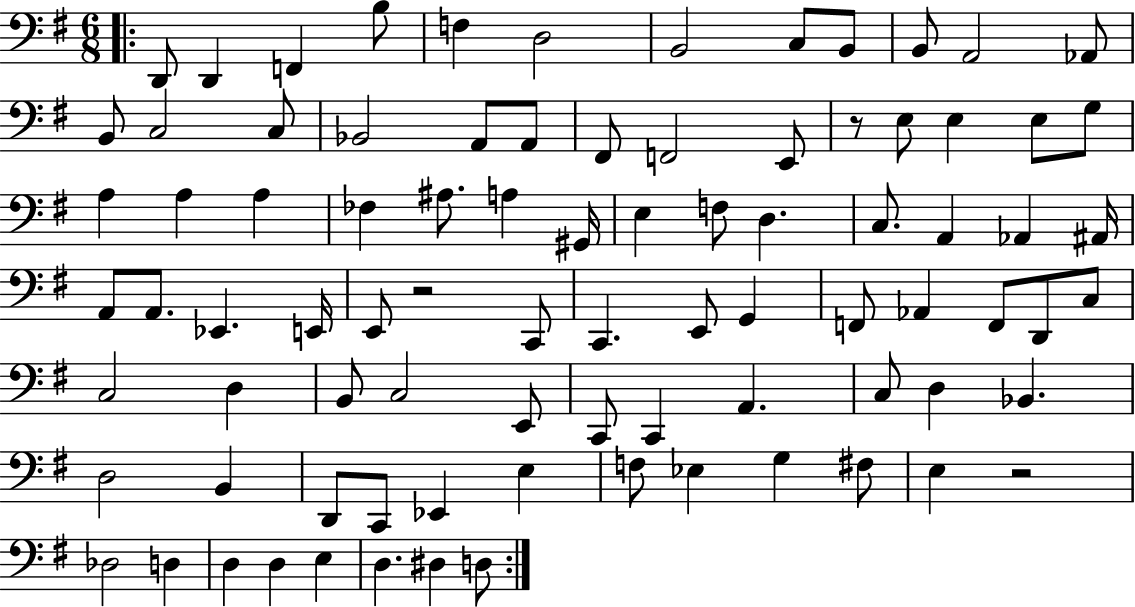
{
  \clef bass
  \numericTimeSignature
  \time 6/8
  \key g \major
  \repeat volta 2 { \bar ".|:" d,8 d,4 f,4 b8 | f4 d2 | b,2 c8 b,8 | b,8 a,2 aes,8 | \break b,8 c2 c8 | bes,2 a,8 a,8 | fis,8 f,2 e,8 | r8 e8 e4 e8 g8 | \break a4 a4 a4 | fes4 ais8. a4 gis,16 | e4 f8 d4. | c8. a,4 aes,4 ais,16 | \break a,8 a,8. ees,4. e,16 | e,8 r2 c,8 | c,4. e,8 g,4 | f,8 aes,4 f,8 d,8 c8 | \break c2 d4 | b,8 c2 e,8 | c,8 c,4 a,4. | c8 d4 bes,4. | \break d2 b,4 | d,8 c,8 ees,4 e4 | f8 ees4 g4 fis8 | e4 r2 | \break des2 d4 | d4 d4 e4 | d4. dis4 d8 | }
}